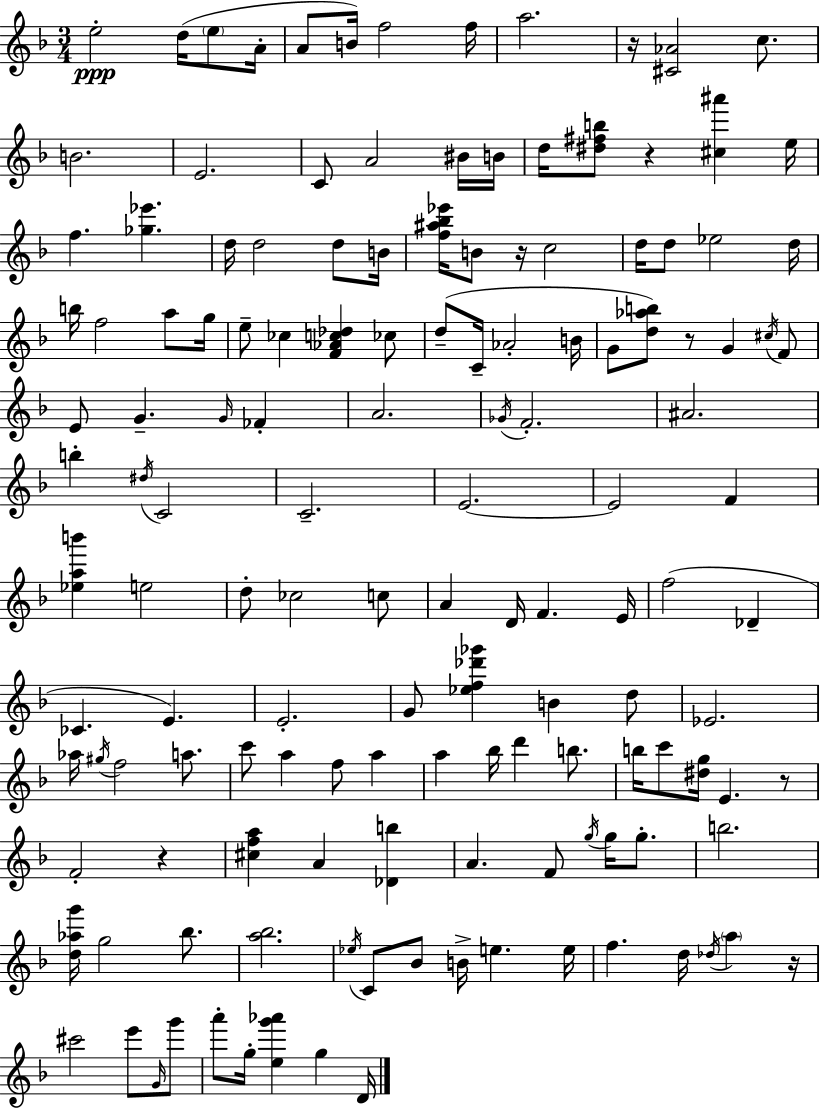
E5/h D5/s E5/e A4/s A4/e B4/s F5/h F5/s A5/h. R/s [C#4,Ab4]/h C5/e. B4/h. E4/h. C4/e A4/h B#4/s B4/s D5/s [D#5,F#5,B5]/e R/q [C#5,A#6]/q E5/s F5/q. [Gb5,Eb6]/q. D5/s D5/h D5/e B4/s [F5,A#5,Bb5,Eb6]/s B4/e R/s C5/h D5/s D5/e Eb5/h D5/s B5/s F5/h A5/e G5/s E5/e Cb5/q [F4,Ab4,C5,Db5]/q Cb5/e D5/e C4/s Ab4/h B4/s G4/e [D5,Ab5,B5]/e R/e G4/q {C#5/s} F4/e E4/e G4/q. {G4/s} Fb4/q A4/h. {Gb4/s} F4/h. A#4/h. B5/q {D#5/s} C4/h C4/h. E4/h. E4/h F4/q [Eb5,A5,B6]/q E5/h D5/e Cb5/h C5/e A4/q D4/s F4/q. E4/s F5/h Db4/q Cb4/q. E4/q. E4/h. G4/e [Eb5,F5,Db6,Gb6]/q B4/q D5/e Eb4/h. Ab5/s {G#5/s} F5/h A5/e. C6/e A5/q F5/e A5/q A5/q Bb5/s D6/q B5/e. B5/s C6/e [D#5,G5]/s E4/q. R/e F4/h R/q [C#5,F5,A5]/q A4/q [Db4,B5]/q A4/q. F4/e {G5/s} G5/s G5/e. B5/h. [D5,Ab5,G6]/s G5/h Bb5/e. [A5,Bb5]/h. {Eb5/s} C4/e Bb4/e B4/s E5/q. E5/s F5/q. D5/s {Db5/s} A5/q R/s C#6/h E6/e {G4/s} G6/e A6/e G5/s [E5,G6,Ab6]/q G5/q D4/s